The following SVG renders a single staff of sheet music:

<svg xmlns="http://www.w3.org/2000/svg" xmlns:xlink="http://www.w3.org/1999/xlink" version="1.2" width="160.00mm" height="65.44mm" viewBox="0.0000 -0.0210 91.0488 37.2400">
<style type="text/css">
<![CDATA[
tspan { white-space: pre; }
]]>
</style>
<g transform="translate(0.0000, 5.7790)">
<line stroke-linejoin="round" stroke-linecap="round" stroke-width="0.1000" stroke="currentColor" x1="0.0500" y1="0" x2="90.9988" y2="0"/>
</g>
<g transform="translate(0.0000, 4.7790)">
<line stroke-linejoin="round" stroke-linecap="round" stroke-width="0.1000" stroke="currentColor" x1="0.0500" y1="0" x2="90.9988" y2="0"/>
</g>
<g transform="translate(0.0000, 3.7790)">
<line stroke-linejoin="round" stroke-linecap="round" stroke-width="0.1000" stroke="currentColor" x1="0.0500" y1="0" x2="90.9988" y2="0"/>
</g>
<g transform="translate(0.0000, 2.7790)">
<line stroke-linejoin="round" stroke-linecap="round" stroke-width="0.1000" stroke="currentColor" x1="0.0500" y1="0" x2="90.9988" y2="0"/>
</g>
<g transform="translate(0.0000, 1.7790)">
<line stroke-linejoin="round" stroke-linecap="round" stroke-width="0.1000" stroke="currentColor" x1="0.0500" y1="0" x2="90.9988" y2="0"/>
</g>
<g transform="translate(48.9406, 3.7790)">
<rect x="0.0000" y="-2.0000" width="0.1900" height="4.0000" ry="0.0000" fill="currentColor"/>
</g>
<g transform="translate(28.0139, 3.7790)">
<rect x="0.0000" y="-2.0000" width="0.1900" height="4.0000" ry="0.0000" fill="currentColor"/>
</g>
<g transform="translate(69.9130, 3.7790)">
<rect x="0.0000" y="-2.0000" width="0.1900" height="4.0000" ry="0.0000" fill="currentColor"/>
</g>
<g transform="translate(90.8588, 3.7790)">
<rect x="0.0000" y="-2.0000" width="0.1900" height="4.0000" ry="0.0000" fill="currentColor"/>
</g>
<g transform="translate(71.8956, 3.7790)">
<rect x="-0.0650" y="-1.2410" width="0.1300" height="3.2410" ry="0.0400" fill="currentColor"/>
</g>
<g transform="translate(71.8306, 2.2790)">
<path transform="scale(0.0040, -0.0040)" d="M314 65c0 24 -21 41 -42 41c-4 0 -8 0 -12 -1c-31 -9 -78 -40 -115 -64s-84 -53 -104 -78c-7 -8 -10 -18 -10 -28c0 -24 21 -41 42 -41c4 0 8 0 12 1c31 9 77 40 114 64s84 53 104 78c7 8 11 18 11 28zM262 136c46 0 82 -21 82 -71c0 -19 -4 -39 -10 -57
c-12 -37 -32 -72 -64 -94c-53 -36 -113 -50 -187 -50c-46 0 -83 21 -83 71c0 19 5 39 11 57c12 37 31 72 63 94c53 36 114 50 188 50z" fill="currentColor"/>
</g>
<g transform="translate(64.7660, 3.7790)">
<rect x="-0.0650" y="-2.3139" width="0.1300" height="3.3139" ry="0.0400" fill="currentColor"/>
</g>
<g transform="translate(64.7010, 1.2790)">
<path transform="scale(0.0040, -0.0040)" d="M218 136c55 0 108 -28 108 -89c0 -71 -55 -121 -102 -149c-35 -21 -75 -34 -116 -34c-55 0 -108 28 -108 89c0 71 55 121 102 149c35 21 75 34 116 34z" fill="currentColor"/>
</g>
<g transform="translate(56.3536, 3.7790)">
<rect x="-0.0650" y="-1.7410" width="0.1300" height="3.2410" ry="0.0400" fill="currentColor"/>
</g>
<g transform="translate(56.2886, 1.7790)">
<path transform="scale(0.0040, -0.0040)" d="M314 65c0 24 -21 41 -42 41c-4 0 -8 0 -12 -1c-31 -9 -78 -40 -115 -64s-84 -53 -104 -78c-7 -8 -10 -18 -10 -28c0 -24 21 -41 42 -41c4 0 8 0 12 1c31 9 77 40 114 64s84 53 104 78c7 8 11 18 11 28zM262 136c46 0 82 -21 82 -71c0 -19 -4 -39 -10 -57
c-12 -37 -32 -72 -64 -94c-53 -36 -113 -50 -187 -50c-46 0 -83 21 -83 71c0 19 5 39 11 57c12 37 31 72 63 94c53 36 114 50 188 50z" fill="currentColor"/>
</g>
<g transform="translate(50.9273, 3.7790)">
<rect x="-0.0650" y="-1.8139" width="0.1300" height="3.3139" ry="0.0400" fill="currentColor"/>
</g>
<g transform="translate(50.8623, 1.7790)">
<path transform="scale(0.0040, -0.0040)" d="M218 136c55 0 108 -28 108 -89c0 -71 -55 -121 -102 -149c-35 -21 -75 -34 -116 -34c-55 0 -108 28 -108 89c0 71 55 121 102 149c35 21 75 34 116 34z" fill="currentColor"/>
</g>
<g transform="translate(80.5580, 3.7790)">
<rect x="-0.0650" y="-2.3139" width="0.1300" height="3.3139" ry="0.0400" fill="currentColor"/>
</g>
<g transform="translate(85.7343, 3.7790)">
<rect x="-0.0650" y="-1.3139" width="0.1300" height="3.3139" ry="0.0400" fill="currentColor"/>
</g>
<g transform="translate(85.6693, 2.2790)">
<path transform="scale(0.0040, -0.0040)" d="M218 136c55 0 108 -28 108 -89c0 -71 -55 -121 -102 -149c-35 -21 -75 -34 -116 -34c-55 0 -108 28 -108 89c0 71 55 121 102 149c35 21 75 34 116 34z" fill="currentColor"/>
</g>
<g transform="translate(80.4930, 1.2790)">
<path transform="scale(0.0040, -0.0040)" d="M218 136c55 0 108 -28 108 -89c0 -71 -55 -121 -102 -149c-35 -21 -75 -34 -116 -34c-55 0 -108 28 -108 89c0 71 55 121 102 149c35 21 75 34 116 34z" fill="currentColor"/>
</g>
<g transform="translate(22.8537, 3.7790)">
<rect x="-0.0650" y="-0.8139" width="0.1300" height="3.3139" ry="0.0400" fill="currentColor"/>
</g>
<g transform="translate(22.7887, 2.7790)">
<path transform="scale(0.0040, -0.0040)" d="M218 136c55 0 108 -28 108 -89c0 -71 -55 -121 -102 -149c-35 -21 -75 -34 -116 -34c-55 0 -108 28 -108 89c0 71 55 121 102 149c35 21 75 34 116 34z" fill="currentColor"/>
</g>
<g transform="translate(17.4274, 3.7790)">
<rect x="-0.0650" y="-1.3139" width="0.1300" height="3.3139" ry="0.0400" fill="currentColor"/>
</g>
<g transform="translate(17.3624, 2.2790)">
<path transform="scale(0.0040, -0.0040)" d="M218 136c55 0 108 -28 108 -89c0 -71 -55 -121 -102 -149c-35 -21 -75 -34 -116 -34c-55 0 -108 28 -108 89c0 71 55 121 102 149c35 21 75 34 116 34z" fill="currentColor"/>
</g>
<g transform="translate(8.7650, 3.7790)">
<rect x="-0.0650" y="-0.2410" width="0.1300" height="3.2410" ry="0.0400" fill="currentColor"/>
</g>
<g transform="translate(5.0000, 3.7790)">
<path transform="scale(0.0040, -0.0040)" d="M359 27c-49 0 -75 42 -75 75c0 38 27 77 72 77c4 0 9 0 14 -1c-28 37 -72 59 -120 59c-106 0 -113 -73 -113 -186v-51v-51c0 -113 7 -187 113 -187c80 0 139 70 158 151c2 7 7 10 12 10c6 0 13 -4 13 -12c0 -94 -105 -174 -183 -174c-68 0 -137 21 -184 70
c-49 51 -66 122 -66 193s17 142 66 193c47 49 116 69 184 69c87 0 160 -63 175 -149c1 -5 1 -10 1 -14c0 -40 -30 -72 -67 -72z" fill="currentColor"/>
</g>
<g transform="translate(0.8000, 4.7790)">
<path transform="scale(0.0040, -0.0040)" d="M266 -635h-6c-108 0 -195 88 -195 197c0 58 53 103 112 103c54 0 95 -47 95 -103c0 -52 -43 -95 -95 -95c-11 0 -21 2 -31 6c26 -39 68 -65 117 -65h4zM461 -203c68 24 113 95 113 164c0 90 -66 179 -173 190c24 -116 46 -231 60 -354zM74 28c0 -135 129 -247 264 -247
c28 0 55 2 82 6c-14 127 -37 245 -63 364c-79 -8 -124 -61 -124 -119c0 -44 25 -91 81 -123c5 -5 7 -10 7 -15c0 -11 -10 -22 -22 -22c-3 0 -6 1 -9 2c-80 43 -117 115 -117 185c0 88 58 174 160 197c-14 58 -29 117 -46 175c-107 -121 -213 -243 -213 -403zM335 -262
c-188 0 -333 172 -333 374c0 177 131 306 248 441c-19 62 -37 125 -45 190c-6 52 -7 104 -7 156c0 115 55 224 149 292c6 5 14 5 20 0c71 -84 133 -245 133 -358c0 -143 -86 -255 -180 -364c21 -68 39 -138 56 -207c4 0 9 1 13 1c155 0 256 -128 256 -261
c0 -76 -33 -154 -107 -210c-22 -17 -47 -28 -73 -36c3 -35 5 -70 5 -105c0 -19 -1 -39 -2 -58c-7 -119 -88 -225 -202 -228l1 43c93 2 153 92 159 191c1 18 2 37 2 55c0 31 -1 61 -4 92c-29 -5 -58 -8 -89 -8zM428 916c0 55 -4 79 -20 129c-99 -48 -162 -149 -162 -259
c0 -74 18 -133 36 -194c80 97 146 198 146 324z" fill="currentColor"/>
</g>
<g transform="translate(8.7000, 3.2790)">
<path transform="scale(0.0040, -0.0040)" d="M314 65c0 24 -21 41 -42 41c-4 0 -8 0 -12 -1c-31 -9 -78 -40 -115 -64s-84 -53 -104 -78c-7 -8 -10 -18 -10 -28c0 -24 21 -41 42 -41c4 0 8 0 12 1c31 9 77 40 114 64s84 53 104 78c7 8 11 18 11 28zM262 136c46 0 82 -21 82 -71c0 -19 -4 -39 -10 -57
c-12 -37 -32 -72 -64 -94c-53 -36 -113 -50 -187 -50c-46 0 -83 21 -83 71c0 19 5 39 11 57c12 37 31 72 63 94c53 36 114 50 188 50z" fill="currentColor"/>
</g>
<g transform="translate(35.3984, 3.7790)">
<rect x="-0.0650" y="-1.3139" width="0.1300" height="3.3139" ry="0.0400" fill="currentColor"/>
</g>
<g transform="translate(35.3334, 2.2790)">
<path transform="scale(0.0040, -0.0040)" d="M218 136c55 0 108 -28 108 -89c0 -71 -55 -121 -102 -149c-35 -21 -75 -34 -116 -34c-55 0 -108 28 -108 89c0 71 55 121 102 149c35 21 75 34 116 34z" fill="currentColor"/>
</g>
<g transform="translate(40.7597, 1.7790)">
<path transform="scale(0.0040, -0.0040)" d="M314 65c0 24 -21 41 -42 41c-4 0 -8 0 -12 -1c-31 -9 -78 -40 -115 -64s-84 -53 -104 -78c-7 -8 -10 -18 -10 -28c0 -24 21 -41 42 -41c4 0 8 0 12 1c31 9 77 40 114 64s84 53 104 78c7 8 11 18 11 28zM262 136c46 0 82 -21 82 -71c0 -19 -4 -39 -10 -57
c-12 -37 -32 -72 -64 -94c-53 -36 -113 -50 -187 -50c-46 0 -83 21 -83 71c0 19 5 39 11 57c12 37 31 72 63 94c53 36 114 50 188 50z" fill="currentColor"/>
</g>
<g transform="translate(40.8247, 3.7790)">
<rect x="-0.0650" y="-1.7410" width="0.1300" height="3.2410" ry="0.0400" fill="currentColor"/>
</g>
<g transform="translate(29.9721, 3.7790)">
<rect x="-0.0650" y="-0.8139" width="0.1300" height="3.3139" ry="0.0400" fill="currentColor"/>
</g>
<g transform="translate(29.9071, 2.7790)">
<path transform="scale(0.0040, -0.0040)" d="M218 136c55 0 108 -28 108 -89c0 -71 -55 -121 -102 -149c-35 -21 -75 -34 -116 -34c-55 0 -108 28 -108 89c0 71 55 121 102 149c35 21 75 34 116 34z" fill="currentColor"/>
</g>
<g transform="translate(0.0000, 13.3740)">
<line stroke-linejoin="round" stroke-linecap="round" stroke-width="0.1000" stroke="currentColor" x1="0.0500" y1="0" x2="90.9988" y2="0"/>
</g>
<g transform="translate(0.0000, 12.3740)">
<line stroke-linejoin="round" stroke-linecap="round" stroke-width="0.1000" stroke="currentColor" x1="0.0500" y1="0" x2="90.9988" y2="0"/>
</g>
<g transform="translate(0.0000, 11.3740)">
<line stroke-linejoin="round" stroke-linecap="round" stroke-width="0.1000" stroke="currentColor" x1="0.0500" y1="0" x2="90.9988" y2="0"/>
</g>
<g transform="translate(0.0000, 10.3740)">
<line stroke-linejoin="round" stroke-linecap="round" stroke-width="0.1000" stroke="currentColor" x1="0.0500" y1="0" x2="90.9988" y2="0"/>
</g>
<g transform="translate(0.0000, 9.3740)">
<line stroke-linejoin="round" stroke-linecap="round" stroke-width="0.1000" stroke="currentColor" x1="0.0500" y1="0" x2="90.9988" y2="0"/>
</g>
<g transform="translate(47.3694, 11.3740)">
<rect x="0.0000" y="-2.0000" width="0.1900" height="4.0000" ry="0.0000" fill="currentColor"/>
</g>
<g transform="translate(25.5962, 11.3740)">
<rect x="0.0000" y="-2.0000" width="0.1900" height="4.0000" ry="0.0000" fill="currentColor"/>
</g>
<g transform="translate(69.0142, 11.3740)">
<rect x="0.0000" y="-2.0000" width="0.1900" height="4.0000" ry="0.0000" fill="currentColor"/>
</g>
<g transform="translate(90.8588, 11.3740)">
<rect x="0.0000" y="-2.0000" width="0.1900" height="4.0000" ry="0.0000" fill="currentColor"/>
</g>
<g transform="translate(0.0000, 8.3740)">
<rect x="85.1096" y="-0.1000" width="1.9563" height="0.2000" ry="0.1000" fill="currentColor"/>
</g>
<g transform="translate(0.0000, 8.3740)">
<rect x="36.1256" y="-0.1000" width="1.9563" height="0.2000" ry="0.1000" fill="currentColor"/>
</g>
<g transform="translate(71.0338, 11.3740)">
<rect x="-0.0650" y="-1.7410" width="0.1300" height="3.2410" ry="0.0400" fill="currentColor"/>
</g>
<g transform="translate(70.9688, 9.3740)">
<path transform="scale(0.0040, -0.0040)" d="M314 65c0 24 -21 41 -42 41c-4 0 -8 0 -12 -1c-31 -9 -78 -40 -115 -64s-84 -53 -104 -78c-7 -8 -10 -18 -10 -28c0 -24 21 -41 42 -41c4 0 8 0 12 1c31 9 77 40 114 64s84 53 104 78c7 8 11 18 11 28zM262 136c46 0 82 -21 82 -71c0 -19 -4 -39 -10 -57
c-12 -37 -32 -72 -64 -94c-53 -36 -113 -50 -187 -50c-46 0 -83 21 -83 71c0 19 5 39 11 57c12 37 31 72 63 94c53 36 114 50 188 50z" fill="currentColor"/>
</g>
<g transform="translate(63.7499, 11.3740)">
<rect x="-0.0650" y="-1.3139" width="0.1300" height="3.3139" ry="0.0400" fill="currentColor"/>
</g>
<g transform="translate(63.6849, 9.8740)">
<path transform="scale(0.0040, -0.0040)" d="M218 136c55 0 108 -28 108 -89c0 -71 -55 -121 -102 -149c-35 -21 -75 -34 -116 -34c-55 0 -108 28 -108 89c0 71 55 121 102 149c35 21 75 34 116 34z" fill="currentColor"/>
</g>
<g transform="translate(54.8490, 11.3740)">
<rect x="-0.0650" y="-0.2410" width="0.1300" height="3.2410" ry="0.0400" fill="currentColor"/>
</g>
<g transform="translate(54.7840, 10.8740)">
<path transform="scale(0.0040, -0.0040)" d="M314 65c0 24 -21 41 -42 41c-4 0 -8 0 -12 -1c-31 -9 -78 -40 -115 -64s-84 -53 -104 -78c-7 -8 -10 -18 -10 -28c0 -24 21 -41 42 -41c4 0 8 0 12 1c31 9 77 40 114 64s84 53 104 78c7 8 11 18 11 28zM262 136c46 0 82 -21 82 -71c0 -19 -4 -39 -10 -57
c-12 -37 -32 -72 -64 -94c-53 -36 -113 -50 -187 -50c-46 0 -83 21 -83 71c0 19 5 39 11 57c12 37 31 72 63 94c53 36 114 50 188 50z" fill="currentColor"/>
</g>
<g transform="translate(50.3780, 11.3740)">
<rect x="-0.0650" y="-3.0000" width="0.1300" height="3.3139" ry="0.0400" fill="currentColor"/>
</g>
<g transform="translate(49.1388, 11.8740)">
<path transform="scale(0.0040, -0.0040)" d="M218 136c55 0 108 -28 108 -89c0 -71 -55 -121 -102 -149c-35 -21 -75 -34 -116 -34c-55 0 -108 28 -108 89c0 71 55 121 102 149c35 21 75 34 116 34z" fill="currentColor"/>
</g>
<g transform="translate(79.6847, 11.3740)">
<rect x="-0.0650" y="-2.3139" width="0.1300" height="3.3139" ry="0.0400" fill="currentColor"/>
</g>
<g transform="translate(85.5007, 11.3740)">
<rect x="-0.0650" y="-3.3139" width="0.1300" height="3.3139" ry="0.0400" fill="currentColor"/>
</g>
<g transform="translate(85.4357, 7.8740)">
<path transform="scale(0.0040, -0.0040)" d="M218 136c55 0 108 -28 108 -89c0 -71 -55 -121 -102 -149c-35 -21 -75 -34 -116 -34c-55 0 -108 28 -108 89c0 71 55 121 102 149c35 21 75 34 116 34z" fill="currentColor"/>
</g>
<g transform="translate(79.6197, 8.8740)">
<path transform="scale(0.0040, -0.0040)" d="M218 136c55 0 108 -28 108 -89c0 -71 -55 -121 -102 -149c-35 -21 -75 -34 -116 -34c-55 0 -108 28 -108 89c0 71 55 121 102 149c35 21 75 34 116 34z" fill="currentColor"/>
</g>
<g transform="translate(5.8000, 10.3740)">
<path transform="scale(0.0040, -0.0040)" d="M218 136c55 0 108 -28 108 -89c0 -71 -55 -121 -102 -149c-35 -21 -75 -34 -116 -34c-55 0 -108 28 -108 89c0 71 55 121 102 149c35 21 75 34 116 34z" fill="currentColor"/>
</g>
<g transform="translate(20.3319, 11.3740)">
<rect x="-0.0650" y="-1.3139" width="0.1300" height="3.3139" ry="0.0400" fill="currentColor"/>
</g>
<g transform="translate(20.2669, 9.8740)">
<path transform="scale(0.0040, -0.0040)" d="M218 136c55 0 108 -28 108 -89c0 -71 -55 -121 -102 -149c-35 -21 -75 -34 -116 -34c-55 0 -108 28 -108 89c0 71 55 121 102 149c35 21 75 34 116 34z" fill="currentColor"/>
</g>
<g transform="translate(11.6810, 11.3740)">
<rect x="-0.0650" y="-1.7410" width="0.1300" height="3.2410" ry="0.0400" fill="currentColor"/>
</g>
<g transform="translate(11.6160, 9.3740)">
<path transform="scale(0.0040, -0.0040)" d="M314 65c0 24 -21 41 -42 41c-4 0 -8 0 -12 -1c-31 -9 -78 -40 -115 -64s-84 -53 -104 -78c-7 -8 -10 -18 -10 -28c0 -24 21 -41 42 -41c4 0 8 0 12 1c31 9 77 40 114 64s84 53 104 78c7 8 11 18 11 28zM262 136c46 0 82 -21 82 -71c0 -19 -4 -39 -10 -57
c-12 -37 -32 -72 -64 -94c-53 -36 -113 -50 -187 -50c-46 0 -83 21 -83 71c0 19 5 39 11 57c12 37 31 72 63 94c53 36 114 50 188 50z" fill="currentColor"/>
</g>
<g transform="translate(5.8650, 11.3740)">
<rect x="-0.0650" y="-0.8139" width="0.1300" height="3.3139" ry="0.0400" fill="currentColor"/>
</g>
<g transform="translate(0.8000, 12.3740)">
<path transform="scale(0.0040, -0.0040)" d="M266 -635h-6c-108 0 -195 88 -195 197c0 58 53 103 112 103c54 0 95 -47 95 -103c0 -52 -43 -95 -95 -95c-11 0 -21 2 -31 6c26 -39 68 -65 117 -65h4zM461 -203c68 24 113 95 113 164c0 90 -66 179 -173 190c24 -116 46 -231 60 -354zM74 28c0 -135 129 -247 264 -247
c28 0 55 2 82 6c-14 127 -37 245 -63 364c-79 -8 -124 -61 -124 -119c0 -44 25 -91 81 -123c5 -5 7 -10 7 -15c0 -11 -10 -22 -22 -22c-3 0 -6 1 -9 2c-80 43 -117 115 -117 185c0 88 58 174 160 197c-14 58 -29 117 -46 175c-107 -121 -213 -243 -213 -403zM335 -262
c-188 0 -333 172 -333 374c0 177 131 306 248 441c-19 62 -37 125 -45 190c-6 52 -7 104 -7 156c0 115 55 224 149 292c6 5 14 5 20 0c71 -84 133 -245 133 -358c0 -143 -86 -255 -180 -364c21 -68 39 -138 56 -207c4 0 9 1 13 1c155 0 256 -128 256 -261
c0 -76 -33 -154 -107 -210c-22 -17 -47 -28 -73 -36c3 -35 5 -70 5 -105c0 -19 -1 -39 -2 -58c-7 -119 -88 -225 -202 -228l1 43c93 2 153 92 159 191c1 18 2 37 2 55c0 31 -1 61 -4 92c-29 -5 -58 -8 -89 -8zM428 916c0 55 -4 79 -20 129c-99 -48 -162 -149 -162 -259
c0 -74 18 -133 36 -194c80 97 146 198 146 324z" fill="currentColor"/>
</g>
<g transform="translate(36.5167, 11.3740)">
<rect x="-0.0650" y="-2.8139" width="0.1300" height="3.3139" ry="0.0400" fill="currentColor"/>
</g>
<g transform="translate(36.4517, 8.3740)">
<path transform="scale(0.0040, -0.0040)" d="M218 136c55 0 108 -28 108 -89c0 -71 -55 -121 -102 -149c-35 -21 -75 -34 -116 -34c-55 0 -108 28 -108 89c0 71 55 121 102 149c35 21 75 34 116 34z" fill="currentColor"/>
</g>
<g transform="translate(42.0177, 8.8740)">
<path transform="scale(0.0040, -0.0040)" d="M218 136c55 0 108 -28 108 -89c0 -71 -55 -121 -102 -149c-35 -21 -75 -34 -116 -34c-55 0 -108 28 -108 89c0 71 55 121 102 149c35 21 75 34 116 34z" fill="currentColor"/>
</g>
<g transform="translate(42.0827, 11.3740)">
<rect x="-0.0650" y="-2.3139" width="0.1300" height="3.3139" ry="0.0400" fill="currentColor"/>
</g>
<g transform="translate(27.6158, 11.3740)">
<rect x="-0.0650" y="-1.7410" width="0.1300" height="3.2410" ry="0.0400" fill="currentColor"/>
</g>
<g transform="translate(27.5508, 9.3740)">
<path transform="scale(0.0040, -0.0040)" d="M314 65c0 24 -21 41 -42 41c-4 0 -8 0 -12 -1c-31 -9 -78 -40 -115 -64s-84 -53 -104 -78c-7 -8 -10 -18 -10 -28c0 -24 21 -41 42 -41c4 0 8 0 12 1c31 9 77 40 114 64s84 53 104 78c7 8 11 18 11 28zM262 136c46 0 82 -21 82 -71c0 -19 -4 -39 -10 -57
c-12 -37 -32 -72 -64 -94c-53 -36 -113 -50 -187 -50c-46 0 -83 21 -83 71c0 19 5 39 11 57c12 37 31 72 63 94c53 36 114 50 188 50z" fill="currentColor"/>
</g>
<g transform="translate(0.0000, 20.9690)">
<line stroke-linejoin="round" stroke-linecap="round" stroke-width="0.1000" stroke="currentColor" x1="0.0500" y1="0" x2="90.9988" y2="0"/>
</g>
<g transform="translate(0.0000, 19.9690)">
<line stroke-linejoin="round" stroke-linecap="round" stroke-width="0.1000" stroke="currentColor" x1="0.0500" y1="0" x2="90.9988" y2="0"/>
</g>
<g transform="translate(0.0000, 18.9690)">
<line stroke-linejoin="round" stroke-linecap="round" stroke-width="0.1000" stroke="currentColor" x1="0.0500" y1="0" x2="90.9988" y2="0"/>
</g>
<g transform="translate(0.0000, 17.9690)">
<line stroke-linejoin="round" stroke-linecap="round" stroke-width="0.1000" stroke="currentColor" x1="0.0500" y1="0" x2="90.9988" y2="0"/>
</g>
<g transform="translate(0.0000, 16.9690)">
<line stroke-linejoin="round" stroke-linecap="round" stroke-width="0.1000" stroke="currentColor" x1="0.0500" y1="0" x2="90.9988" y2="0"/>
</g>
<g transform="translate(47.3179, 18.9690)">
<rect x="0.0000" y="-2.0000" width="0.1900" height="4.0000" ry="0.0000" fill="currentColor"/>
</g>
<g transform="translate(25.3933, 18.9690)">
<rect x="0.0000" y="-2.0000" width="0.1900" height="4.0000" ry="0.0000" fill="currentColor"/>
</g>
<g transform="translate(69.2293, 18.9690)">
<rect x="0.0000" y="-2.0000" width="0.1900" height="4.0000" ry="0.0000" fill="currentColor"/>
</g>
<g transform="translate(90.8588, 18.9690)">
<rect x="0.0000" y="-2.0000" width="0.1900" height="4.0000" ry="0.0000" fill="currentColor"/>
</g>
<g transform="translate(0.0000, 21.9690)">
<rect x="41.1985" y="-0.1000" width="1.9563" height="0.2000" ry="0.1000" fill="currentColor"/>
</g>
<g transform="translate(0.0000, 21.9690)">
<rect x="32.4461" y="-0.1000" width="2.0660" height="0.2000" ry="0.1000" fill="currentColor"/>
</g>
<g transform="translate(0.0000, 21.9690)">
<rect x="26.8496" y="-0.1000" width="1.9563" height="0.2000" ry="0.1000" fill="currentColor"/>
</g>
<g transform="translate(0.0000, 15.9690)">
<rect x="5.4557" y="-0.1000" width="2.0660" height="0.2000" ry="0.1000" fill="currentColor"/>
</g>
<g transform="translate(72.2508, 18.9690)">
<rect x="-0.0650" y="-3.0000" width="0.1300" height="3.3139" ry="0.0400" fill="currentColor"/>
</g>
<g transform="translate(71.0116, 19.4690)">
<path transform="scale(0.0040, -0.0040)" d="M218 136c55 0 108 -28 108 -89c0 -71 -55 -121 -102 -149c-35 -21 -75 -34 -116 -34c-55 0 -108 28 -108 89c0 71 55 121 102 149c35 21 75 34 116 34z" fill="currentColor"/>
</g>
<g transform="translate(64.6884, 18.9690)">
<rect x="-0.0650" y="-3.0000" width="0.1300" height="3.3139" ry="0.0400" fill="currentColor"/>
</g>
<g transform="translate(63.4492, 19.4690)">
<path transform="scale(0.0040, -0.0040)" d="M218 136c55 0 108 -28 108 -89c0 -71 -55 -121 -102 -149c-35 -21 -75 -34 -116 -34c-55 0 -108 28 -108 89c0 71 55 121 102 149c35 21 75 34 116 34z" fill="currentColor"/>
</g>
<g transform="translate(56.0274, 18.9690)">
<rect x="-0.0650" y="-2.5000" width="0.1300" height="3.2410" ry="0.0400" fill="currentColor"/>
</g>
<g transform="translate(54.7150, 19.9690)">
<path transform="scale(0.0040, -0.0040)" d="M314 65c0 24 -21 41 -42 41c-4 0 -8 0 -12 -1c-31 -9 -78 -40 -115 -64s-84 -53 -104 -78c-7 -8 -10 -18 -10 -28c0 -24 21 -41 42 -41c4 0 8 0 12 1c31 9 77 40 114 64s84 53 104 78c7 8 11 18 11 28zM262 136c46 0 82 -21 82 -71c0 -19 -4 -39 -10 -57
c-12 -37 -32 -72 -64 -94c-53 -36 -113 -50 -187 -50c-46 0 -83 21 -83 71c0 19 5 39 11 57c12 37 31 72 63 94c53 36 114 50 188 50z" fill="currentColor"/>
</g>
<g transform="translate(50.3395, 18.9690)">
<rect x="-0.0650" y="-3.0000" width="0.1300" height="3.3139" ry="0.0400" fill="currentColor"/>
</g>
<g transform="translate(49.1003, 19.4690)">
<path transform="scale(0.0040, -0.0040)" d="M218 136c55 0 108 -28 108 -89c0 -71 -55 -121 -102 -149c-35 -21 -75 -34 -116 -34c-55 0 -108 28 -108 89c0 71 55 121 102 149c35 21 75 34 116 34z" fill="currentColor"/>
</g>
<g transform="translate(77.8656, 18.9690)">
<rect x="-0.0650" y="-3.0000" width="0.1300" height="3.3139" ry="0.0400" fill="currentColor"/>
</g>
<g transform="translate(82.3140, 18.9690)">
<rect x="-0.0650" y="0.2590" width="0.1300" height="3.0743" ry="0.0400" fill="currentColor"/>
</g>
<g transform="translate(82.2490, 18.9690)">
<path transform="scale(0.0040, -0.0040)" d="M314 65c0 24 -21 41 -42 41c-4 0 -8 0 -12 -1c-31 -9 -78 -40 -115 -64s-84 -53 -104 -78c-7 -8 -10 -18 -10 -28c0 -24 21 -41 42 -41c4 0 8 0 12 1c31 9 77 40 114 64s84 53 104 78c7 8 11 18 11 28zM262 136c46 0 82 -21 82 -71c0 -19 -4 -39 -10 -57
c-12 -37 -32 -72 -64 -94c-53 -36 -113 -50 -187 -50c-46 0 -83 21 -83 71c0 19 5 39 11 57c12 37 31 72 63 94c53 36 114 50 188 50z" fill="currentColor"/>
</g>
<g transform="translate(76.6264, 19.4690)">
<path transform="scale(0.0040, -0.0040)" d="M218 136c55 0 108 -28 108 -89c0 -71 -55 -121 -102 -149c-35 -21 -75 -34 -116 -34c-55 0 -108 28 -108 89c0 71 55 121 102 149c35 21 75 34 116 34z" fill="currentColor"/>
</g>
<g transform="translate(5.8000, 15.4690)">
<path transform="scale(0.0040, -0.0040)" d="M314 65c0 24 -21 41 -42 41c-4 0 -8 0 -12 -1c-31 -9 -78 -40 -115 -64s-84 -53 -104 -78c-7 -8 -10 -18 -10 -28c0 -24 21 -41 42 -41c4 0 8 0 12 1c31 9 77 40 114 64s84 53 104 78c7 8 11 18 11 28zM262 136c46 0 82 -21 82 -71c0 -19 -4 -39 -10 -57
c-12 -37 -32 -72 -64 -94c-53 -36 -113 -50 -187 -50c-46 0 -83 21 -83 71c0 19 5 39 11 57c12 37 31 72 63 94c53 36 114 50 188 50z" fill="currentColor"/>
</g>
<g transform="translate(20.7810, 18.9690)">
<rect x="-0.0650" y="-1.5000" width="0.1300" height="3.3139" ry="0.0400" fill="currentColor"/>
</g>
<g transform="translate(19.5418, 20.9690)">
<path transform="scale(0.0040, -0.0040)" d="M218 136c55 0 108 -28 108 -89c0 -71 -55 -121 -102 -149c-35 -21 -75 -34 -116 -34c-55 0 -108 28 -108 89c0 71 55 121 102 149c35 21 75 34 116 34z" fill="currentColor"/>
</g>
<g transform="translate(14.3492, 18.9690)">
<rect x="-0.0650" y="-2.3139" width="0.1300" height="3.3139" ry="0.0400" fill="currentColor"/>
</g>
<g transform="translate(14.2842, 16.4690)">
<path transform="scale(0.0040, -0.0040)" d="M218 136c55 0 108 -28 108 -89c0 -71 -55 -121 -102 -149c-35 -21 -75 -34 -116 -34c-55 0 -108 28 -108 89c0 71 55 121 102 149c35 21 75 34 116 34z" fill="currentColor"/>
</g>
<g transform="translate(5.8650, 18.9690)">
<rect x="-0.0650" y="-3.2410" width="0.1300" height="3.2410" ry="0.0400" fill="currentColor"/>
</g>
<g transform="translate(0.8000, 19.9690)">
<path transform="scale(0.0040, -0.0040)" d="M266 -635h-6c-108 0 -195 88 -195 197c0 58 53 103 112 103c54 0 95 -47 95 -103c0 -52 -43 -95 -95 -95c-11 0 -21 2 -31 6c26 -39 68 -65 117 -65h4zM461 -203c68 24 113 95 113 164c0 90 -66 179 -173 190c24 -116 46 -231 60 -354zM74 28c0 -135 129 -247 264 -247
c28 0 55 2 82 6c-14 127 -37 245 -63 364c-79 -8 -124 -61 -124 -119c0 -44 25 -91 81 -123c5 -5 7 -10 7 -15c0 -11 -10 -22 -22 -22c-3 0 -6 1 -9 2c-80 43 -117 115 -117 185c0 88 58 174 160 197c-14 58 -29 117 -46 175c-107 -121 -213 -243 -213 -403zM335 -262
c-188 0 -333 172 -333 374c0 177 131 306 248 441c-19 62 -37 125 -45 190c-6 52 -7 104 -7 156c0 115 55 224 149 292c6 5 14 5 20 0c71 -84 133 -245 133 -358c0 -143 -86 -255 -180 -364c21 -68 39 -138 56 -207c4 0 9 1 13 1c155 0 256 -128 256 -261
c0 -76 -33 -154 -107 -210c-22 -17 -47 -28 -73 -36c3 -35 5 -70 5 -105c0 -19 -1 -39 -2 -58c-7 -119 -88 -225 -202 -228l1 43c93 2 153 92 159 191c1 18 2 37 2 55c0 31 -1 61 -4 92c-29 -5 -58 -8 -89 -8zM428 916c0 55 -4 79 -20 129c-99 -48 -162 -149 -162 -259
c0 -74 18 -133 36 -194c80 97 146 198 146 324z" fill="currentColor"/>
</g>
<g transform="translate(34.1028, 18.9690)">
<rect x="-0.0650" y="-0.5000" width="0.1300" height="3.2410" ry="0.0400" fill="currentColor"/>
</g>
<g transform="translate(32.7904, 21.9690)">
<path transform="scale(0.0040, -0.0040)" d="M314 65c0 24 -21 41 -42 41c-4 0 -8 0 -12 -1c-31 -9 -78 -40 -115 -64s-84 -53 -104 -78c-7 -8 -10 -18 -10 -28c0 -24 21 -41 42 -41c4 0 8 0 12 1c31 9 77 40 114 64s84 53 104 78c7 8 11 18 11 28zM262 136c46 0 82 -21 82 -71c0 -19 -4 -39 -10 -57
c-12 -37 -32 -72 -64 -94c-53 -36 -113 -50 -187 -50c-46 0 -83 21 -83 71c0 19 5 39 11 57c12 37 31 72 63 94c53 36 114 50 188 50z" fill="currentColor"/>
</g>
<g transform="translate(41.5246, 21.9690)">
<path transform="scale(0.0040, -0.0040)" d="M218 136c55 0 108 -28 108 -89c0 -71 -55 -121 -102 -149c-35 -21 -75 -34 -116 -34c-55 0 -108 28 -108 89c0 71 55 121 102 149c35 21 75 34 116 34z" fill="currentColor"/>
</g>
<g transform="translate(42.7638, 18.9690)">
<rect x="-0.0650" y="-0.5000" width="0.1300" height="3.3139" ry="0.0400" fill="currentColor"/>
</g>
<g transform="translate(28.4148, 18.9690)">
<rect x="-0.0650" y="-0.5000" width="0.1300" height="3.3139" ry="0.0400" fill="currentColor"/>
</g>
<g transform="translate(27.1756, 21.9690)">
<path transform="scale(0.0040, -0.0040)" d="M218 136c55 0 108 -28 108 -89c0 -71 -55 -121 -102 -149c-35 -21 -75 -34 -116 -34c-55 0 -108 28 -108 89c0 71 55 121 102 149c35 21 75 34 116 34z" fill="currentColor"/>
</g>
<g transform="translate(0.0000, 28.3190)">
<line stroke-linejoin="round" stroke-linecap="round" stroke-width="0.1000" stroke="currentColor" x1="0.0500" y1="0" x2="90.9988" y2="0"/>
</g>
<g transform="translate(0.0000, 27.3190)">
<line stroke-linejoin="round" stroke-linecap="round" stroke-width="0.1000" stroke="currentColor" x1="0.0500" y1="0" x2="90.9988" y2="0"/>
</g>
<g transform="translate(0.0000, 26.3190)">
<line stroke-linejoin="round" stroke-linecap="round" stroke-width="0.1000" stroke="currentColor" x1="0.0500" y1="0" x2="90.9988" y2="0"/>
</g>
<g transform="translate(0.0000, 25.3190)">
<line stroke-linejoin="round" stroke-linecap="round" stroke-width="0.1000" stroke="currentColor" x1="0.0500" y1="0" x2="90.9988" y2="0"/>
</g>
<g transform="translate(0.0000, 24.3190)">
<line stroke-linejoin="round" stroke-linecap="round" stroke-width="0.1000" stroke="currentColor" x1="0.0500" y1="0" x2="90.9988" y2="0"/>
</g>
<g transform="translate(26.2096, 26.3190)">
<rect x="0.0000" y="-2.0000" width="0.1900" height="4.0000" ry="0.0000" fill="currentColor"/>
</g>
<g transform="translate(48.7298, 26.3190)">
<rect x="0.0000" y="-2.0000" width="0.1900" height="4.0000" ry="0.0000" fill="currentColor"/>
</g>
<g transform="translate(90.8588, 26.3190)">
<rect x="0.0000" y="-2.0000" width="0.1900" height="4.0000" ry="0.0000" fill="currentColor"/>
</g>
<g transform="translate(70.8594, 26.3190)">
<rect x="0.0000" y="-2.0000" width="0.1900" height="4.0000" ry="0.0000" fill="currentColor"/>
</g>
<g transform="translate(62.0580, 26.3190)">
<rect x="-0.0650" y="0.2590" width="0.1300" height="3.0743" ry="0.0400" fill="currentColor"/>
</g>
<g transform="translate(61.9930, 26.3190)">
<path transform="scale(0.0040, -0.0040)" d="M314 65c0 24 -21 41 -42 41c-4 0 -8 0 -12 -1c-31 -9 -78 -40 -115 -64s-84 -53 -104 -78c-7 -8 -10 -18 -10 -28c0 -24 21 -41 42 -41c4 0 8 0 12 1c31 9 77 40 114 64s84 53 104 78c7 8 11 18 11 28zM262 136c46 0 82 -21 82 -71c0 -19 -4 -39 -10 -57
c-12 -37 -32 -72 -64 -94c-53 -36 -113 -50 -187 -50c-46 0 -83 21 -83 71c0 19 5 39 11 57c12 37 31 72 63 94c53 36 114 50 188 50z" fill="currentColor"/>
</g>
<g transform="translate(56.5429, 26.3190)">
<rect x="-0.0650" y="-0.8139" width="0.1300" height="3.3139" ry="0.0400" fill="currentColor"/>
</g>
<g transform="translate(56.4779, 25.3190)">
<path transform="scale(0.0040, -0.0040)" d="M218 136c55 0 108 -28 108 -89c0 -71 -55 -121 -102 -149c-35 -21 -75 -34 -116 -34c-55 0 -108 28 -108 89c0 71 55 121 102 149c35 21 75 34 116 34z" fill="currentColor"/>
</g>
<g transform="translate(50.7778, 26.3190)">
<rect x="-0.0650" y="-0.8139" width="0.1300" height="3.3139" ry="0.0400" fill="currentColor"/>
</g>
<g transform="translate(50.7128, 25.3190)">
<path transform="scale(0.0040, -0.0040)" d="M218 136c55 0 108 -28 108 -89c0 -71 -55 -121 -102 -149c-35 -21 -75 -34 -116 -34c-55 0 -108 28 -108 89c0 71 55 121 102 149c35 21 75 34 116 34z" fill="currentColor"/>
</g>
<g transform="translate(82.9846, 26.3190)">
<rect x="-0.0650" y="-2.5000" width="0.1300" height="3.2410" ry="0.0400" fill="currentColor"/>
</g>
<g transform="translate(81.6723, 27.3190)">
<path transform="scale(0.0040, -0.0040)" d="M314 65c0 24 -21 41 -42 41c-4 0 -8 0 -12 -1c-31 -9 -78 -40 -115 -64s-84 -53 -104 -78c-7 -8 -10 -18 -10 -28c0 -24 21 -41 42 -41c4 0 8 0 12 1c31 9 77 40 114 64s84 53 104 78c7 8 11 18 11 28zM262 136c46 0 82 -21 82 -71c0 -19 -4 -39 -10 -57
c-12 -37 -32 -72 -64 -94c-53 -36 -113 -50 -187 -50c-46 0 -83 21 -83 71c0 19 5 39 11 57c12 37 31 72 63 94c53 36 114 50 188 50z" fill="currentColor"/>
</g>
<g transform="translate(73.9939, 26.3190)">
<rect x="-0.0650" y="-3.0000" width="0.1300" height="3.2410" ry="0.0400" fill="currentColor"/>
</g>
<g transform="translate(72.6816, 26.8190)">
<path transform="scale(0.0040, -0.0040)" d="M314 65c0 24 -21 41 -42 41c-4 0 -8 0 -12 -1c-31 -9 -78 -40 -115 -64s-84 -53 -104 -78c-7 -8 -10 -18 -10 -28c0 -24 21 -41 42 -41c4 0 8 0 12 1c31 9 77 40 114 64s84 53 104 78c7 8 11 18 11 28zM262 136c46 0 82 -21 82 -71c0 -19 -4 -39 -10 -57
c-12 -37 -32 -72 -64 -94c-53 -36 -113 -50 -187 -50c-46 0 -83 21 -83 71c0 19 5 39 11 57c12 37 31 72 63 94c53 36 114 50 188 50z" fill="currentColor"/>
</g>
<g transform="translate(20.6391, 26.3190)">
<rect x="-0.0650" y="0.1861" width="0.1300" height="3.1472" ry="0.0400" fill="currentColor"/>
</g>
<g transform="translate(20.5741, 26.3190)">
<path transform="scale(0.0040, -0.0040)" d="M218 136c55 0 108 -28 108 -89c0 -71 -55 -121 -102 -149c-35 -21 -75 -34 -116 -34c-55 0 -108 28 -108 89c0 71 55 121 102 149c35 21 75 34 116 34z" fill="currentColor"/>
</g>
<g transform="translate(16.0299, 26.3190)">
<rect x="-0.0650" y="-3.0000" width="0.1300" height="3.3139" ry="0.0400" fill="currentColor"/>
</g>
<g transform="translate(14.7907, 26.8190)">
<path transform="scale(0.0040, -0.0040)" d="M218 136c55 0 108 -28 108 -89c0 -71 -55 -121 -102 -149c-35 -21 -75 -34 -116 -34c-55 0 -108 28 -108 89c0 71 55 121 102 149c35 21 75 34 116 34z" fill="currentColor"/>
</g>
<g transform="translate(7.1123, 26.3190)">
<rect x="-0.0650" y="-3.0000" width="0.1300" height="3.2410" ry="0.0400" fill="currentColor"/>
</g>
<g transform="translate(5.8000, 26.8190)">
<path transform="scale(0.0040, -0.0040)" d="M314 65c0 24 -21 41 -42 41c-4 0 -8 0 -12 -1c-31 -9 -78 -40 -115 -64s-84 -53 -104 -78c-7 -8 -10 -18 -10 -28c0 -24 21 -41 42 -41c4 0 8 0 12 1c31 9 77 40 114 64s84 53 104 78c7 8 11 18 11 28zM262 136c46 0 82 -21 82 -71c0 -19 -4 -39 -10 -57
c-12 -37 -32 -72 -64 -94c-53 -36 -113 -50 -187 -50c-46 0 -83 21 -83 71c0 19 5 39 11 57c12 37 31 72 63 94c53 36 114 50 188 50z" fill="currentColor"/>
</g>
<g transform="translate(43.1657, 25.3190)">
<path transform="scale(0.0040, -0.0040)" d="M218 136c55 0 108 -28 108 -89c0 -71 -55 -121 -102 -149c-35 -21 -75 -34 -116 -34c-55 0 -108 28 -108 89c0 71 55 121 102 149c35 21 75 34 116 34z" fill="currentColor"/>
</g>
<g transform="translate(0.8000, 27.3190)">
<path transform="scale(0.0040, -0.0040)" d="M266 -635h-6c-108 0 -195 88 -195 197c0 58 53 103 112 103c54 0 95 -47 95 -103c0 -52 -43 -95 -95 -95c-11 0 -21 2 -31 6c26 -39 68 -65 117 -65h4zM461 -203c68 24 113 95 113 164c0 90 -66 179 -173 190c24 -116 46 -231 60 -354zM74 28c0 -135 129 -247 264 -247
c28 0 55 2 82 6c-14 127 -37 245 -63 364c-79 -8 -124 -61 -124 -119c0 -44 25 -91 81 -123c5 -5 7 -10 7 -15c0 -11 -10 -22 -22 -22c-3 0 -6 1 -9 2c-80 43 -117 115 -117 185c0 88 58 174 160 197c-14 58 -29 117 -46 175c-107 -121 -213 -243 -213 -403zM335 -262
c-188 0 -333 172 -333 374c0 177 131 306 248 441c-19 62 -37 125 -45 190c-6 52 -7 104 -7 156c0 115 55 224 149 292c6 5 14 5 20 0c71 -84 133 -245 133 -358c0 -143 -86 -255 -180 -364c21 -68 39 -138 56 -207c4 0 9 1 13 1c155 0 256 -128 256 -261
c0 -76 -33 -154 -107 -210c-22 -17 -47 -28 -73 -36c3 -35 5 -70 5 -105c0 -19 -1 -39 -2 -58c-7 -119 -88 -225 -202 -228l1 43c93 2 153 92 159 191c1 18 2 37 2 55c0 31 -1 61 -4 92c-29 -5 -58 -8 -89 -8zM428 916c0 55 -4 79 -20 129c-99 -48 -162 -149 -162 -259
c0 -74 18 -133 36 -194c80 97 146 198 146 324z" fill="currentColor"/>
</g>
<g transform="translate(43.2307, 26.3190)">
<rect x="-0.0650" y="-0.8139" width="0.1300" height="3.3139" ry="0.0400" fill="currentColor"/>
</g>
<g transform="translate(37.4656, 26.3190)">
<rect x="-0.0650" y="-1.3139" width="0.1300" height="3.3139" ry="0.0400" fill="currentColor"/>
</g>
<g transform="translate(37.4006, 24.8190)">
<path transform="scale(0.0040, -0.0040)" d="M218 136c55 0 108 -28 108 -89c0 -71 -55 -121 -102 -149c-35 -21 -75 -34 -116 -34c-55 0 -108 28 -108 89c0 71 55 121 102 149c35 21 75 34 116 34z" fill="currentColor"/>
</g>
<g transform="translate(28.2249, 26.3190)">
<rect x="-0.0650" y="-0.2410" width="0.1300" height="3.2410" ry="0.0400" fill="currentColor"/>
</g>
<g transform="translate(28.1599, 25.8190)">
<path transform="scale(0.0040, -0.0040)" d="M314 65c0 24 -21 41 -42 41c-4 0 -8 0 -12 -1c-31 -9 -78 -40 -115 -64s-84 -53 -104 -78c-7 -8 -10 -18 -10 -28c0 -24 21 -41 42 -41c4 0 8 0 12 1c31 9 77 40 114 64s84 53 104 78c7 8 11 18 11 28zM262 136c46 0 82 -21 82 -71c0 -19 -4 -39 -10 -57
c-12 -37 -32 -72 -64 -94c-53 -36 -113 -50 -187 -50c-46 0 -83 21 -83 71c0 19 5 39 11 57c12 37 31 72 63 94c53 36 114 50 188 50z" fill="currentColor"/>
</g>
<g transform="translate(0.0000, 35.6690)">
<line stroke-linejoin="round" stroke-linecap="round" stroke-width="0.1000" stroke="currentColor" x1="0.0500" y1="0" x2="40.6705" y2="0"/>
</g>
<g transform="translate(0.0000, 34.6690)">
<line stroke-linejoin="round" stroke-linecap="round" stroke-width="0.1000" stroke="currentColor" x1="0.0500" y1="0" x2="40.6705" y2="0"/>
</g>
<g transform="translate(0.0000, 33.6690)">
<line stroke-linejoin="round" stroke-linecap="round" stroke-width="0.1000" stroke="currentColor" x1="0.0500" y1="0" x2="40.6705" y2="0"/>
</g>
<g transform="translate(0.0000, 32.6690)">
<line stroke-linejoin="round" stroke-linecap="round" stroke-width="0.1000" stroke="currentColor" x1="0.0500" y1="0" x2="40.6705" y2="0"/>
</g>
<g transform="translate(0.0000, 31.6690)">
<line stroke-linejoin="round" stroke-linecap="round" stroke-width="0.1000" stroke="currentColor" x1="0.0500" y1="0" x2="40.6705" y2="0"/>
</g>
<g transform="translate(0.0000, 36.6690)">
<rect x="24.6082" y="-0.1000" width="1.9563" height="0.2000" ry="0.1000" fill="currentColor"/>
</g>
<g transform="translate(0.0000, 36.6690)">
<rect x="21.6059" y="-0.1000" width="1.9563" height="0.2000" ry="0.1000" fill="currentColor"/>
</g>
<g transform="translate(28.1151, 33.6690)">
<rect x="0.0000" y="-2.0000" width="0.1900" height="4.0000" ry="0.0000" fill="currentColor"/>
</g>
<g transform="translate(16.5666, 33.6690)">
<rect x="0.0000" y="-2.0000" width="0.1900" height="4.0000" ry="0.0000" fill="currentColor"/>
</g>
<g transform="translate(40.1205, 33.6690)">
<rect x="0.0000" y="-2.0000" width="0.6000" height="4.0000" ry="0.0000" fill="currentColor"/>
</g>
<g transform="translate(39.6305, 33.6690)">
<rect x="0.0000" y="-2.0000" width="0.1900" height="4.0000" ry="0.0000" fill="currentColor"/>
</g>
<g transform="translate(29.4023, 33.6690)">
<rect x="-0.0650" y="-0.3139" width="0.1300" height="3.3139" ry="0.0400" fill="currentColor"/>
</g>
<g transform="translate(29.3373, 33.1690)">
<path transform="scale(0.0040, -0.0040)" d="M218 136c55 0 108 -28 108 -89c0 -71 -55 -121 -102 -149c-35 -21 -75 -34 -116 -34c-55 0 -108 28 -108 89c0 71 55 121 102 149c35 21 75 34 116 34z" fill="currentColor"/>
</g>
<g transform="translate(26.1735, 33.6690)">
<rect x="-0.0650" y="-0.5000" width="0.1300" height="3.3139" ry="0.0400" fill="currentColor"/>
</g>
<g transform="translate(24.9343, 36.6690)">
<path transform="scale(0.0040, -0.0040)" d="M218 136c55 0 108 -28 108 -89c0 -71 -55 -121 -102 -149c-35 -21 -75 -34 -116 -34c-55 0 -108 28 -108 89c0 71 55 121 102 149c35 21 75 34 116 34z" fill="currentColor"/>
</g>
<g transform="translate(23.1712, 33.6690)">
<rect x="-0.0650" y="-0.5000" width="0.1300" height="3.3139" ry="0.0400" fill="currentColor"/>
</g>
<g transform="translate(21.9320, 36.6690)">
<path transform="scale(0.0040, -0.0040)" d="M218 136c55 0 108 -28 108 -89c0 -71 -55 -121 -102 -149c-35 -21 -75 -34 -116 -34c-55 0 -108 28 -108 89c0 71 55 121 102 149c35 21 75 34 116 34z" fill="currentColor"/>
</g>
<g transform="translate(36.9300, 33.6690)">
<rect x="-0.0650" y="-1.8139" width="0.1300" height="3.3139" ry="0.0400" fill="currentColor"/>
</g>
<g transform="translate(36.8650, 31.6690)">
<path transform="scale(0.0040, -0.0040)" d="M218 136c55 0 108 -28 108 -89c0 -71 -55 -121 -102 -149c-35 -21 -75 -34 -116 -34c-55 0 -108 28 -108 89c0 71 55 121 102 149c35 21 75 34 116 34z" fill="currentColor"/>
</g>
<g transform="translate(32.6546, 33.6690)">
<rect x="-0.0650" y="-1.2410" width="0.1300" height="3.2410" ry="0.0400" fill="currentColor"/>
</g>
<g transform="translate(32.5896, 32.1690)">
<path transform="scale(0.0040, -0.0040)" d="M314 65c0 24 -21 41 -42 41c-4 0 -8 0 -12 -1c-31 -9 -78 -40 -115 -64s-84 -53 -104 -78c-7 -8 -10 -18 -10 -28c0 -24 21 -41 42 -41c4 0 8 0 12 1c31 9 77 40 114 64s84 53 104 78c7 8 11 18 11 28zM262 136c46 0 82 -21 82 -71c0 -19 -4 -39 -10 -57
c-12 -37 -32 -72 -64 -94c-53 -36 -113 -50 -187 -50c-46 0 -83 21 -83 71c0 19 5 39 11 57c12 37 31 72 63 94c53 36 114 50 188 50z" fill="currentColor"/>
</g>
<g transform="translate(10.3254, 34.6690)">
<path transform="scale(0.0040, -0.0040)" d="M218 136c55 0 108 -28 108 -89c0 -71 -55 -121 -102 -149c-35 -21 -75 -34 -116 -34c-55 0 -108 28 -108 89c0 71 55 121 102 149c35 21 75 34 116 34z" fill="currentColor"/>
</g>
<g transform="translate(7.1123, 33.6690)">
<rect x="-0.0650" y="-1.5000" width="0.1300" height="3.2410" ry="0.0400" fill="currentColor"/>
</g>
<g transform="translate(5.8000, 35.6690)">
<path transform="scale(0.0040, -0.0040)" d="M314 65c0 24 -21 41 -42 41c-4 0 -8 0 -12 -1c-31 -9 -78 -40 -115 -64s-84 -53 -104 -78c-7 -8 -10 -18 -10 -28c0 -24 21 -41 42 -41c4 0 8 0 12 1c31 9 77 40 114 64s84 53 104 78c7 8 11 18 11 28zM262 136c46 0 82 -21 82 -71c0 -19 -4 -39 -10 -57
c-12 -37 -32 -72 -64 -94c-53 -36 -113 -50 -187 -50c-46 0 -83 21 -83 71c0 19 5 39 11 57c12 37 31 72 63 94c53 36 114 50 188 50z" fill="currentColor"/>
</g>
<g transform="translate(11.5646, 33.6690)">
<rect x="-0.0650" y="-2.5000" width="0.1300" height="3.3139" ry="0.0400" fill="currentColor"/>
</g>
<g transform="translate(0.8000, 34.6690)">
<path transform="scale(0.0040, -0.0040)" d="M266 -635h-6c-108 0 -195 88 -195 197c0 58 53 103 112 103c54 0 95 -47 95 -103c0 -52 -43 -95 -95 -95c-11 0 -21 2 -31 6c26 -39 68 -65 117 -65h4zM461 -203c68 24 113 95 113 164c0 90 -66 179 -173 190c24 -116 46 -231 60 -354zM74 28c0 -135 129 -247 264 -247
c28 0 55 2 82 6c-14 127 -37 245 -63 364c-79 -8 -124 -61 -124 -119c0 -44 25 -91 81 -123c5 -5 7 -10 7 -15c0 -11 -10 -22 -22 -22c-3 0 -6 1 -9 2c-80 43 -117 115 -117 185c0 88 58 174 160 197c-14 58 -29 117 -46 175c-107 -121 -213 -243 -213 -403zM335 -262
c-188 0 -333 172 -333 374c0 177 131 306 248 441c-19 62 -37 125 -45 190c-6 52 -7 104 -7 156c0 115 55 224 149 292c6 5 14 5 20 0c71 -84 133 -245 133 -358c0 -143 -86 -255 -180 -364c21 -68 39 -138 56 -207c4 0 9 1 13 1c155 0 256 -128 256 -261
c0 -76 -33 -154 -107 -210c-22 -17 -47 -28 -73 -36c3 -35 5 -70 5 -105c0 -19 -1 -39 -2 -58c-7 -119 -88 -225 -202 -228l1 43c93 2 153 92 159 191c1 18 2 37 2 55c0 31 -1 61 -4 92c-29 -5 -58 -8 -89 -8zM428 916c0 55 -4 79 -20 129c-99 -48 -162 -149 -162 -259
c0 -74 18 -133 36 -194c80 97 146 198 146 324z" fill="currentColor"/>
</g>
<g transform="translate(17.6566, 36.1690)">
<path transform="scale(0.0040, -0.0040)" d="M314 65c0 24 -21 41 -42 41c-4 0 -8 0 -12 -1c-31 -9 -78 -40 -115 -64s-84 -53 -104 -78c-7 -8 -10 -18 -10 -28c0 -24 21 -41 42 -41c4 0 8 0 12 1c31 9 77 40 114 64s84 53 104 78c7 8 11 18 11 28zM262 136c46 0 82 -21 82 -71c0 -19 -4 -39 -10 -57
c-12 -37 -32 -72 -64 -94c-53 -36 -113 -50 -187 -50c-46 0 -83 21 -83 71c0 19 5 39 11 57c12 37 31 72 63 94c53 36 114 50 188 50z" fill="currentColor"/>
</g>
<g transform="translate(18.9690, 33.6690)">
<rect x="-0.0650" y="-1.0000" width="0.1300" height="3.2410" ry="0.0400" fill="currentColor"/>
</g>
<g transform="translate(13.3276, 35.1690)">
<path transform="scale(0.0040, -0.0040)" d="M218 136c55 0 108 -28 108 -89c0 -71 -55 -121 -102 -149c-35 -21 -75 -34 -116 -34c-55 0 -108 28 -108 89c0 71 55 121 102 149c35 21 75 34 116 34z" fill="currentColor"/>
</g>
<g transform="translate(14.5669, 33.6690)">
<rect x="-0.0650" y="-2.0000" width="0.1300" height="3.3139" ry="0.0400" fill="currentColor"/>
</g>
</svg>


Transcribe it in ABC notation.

X:1
T:
M:C
L:1/8
K:C
c4 e2 d2 | d2 e2 f4 | f2 f4 g2 | e4 g2 e2 |
d2 f4 e2 | f4 a2 g2 | A2 c4 e2 | f4 g2 b2 |
b4 g2 E2 | C2 C4 C2 | A2 G4 A2 | A2 A2 B4 |
A4 A2 B2 | c4 e2 d2 | d2 d2 B4 | A4 G4 |
E4 G2 F2 | D4 C2 C2 | c2 e4 f2 |]